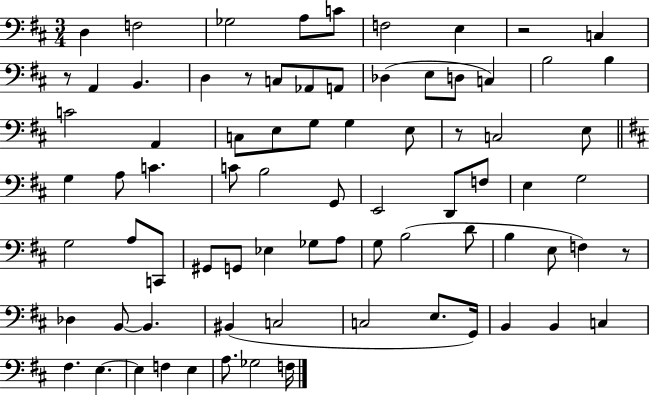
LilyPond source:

{
  \clef bass
  \numericTimeSignature
  \time 3/4
  \key d \major
  d4 f2 | ges2 a8 c'8 | f2 e4 | r2 c4 | \break r8 a,4 b,4. | d4 r8 c8 aes,8 a,8 | des4( e8 d8 c4) | b2 b4 | \break c'2 a,4 | c8 e8 g8 g4 e8 | r8 c2 e8 | \bar "||" \break \key d \major g4 a8 c'4. | c'8 b2 g,8 | e,2 d,8 f8 | e4 g2 | \break g2 a8 c,8 | gis,8 g,8 ees4 ges8 a8 | g8 b2( d'8 | b4 e8 f4) r8 | \break des4 b,8~ b,4. | bis,4( c2 | c2 e8. g,16) | b,4 b,4 c4 | \break fis4. e4.~ | e4 f4 e4 | a8. ges2 f16 | \bar "|."
}